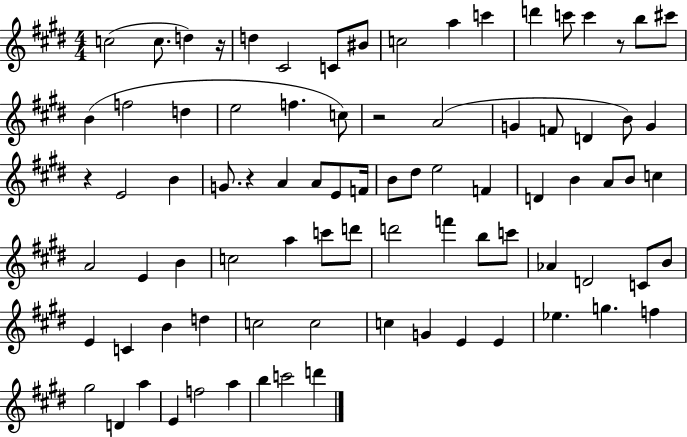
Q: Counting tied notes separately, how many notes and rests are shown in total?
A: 85